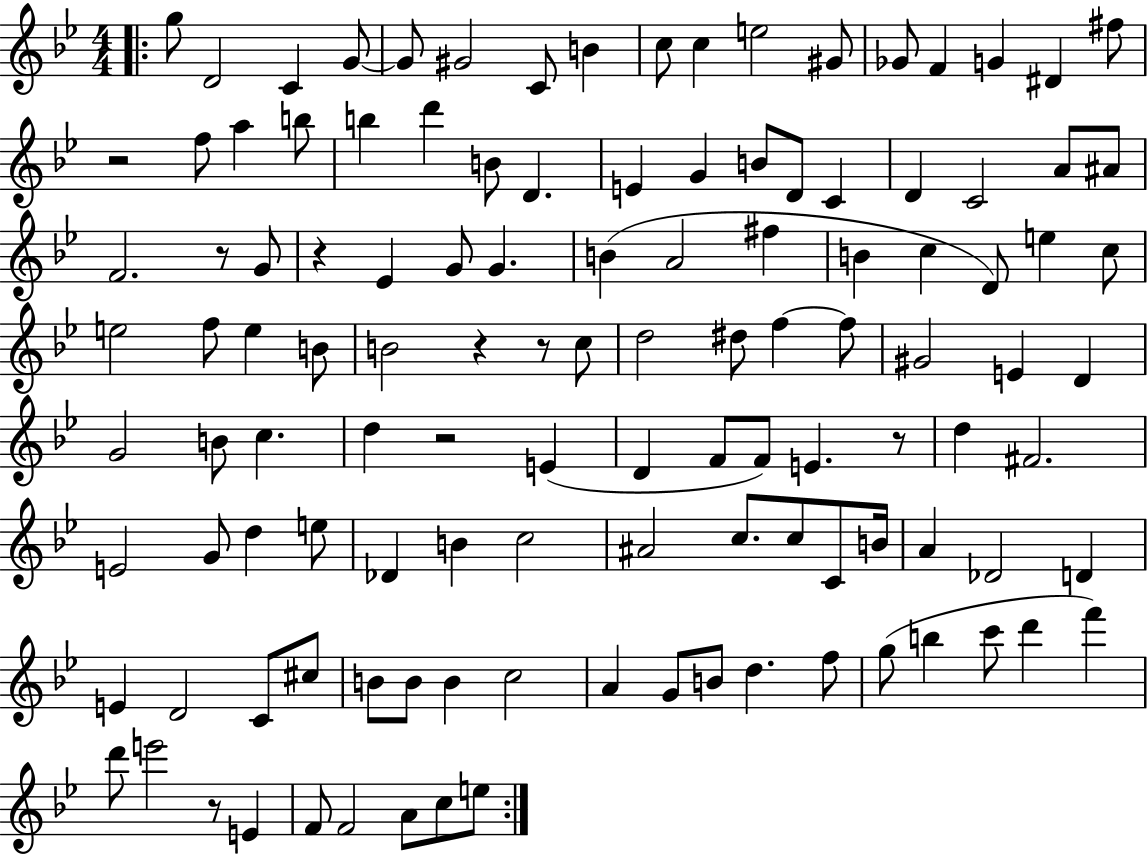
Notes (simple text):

G5/e D4/h C4/q G4/e G4/e G#4/h C4/e B4/q C5/e C5/q E5/h G#4/e Gb4/e F4/q G4/q D#4/q F#5/e R/h F5/e A5/q B5/e B5/q D6/q B4/e D4/q. E4/q G4/q B4/e D4/e C4/q D4/q C4/h A4/e A#4/e F4/h. R/e G4/e R/q Eb4/q G4/e G4/q. B4/q A4/h F#5/q B4/q C5/q D4/e E5/q C5/e E5/h F5/e E5/q B4/e B4/h R/q R/e C5/e D5/h D#5/e F5/q F5/e G#4/h E4/q D4/q G4/h B4/e C5/q. D5/q R/h E4/q D4/q F4/e F4/e E4/q. R/e D5/q F#4/h. E4/h G4/e D5/q E5/e Db4/q B4/q C5/h A#4/h C5/e. C5/e C4/e B4/s A4/q Db4/h D4/q E4/q D4/h C4/e C#5/e B4/e B4/e B4/q C5/h A4/q G4/e B4/e D5/q. F5/e G5/e B5/q C6/e D6/q F6/q D6/e E6/h R/e E4/q F4/e F4/h A4/e C5/e E5/e